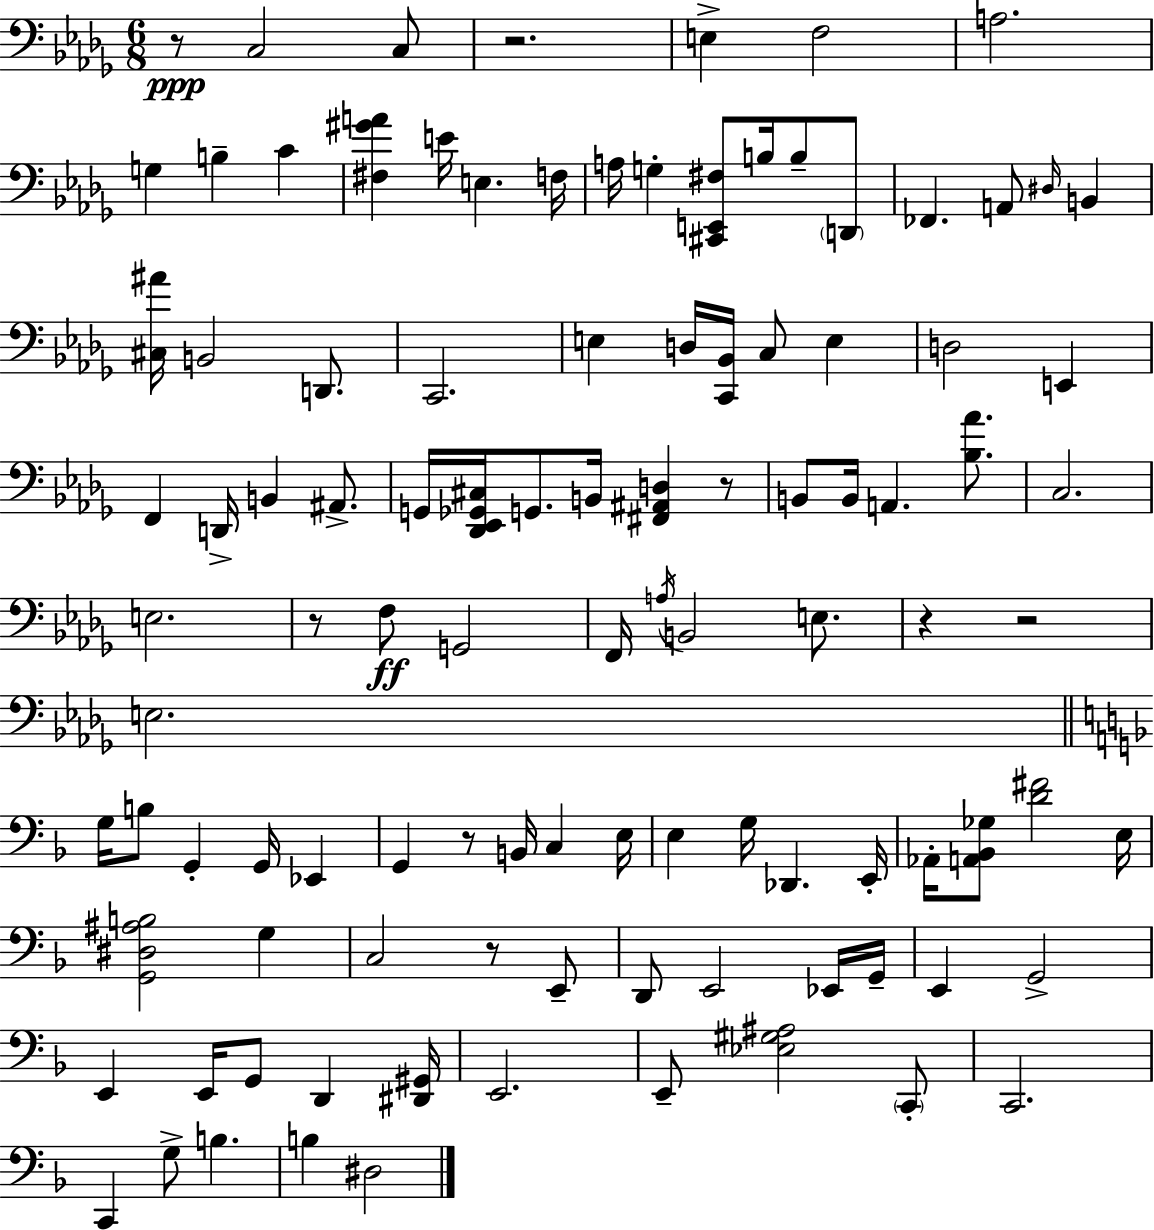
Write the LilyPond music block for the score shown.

{
  \clef bass
  \numericTimeSignature
  \time 6/8
  \key bes \minor
  r8\ppp c2 c8 | r2. | e4-> f2 | a2. | \break g4 b4-- c'4 | <fis gis' a'>4 e'16 e4. f16 | a16 g4-. <cis, e, fis>8 b16 b8-- \parenthesize d,8 | fes,4. a,8 \grace { dis16 } b,4 | \break <cis ais'>16 b,2 d,8. | c,2. | e4 d16 <c, bes,>16 c8 e4 | d2 e,4 | \break f,4 d,16-> b,4 ais,8.-> | g,16 <des, ees, ges, cis>16 g,8. b,16 <fis, ais, d>4 r8 | b,8 b,16 a,4. <bes aes'>8. | c2. | \break e2. | r8 f8\ff g,2 | f,16 \acciaccatura { a16 } b,2 e8. | r4 r2 | \break e2. | \bar "||" \break \key d \minor g16 b8 g,4-. g,16 ees,4 | g,4 r8 b,16 c4 e16 | e4 g16 des,4. e,16-. | aes,16-. <a, bes, ges>8 <d' fis'>2 e16 | \break <g, dis ais b>2 g4 | c2 r8 e,8-- | d,8 e,2 ees,16 g,16-- | e,4 g,2-> | \break e,4 e,16 g,8 d,4 <dis, gis,>16 | e,2. | e,8-- <ees gis ais>2 \parenthesize c,8-. | c,2. | \break c,4 g8-> b4. | b4 dis2 | \bar "|."
}